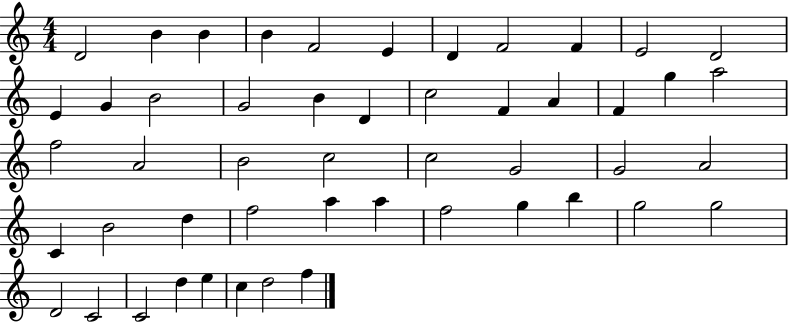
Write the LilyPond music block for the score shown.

{
  \clef treble
  \numericTimeSignature
  \time 4/4
  \key c \major
  d'2 b'4 b'4 | b'4 f'2 e'4 | d'4 f'2 f'4 | e'2 d'2 | \break e'4 g'4 b'2 | g'2 b'4 d'4 | c''2 f'4 a'4 | f'4 g''4 a''2 | \break f''2 a'2 | b'2 c''2 | c''2 g'2 | g'2 a'2 | \break c'4 b'2 d''4 | f''2 a''4 a''4 | f''2 g''4 b''4 | g''2 g''2 | \break d'2 c'2 | c'2 d''4 e''4 | c''4 d''2 f''4 | \bar "|."
}